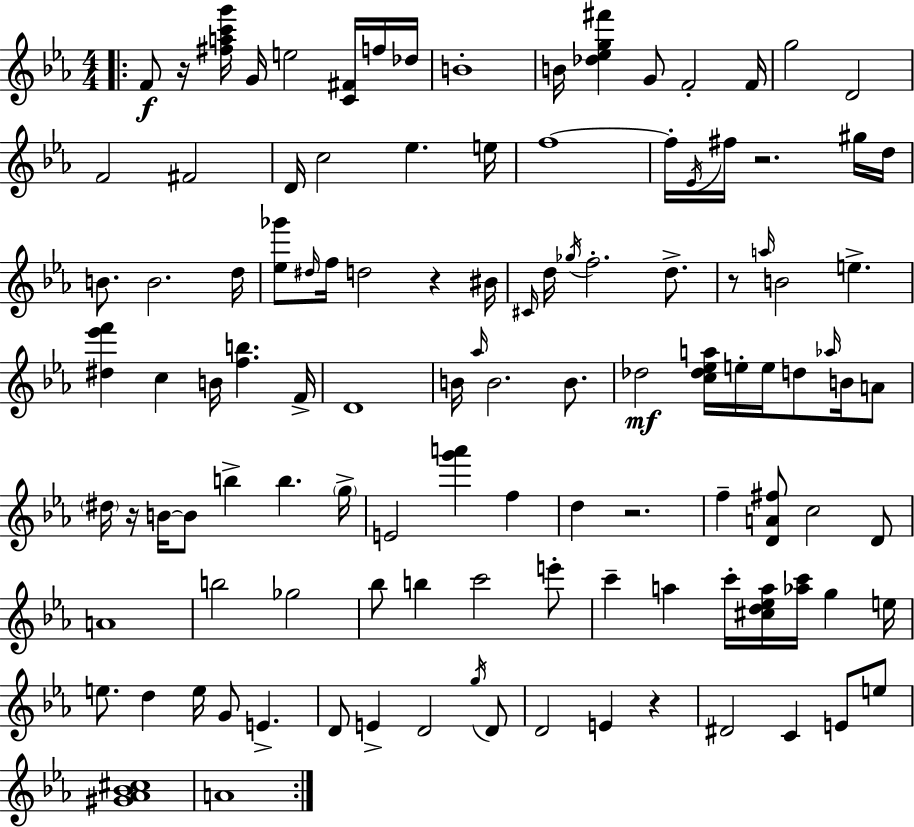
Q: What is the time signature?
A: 4/4